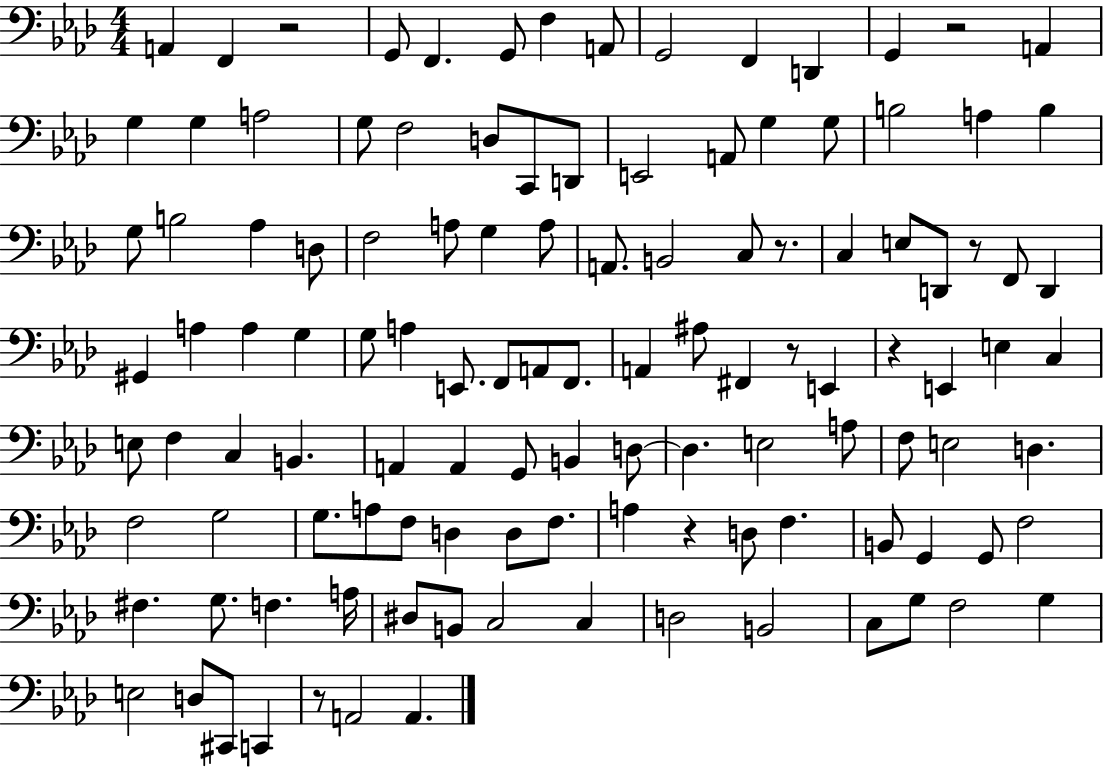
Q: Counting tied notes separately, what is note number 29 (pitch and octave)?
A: B3